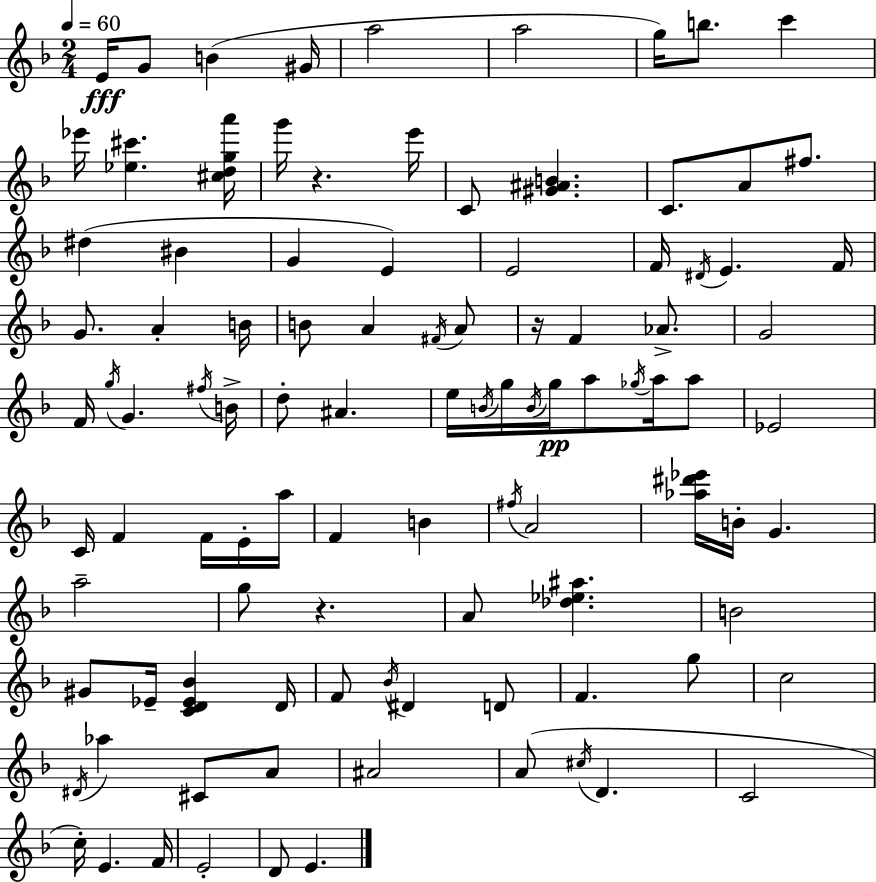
{
  \clef treble
  \numericTimeSignature
  \time 2/4
  \key f \major
  \tempo 4 = 60
  e'16\fff g'8 b'4( gis'16 | a''2 | a''2 | g''16) b''8. c'''4 | \break ees'''16 <ees'' cis'''>4. <cis'' d'' g'' a'''>16 | g'''16 r4. e'''16 | c'8 <gis' ais' b'>4. | c'8. a'8 fis''8. | \break dis''4( bis'4 | g'4 e'4) | e'2 | f'16 \acciaccatura { dis'16 } e'4. f'16 | \break g'8. a'4-. b'16 | b'8 a'4 \acciaccatura { fis'16 } a'8 | r16 f'4 aes'8.-> | g'2 | \break f'16 \acciaccatura { g''16 } g'4. \acciaccatura { fis''16 } b'16-> | d''8-. ais'4. | e''16 \acciaccatura { b'16 } g''16 \acciaccatura { b'16 }\pp g''16 a''8 \acciaccatura { ges''16 } a''16 a''8 | ees'2 | \break c'16 f'4 f'16 e'16-. a''16 | f'4 b'4 | \acciaccatura { fis''16 } a'2 | <aes'' dis''' ees'''>16 b'16-. g'4. | \break a''2-- | g''8 r4. | a'8 <des'' ees'' ais''>4. | b'2 | \break gis'8 ees'16-- <c' d' ees' bes'>4 d'16 | f'8 \acciaccatura { bes'16 } dis'4 d'8 | f'4. g''8 | c''2 | \break \acciaccatura { dis'16 } aes''4 cis'8 a'8 | ais'2 | a'8( \acciaccatura { cis''16 } d'4. | c'2 | \break c''16-.) e'4. f'16 | e'2-. | d'8 e'4. | \bar "|."
}